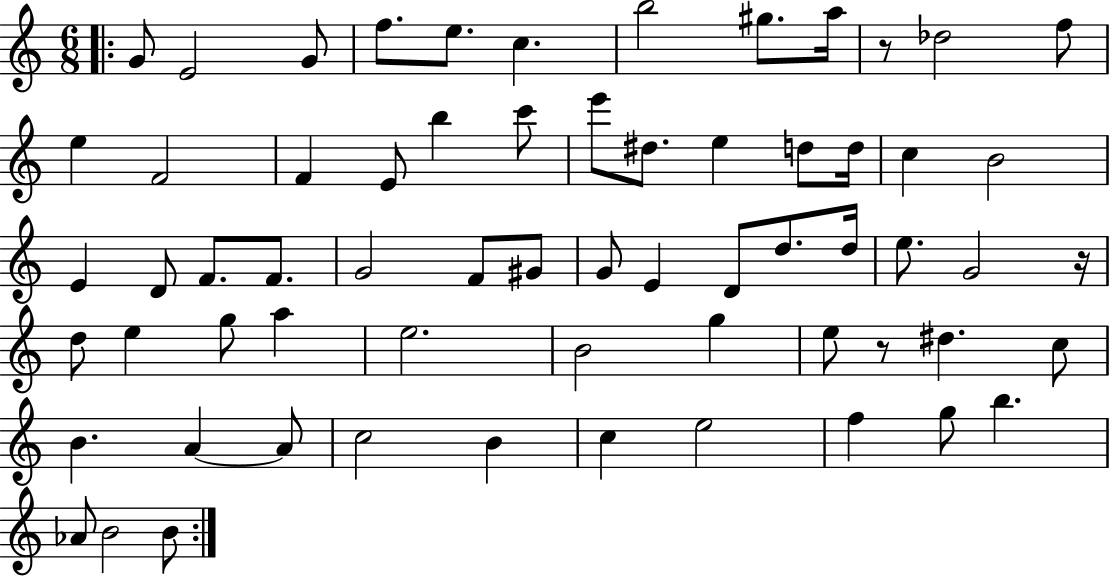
X:1
T:
M:6/8
L:1/8
K:C
|: G E4 G | f3/2 e3/2 c3 | b4 ^g3/2 a/2 | z _d4 f |
e2 F4 | F2 E b2 c' | e' ^d3/2 e2 =d =d/2 | c2 B4 |
E2 D F3/2 F3/2 | G4 F ^G | G E2 D d3/2 d/2 | e3/2 G4 z/2 |
d e2 g a2 | e6 | B4 g2 | e z ^d3 c |
B3 A2- A | c4 B2 | c2 e4 | f2 g b3 |
_A B4 B :|